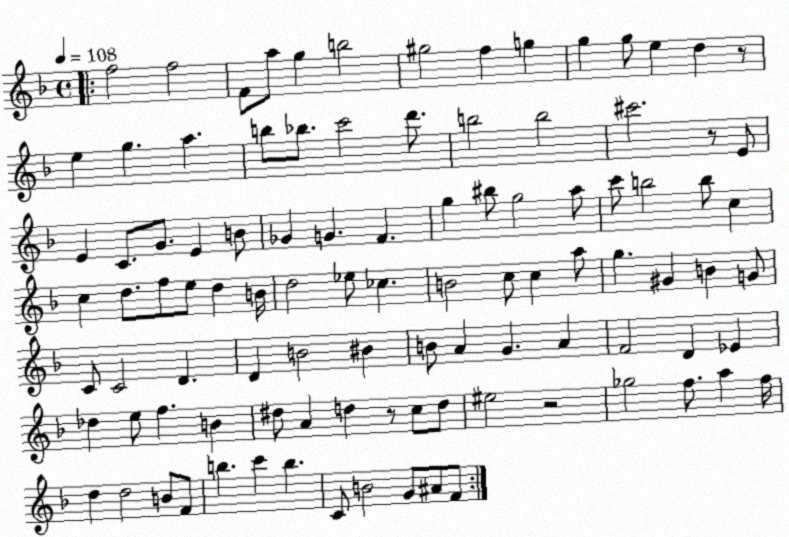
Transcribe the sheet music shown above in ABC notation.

X:1
T:
M:C
L:1/8
Q:1/4=108
K:F
|: f4 f4 | F a g2 =b4 | ^g4 f2 =g2 | g2 g e2 d2 z |
e2 g3 a3 | =b _b3/2 c'4 d'3/2 | =b4 =b4 | ^c'6 z E |
E2 C3/2 G3/2 E2 =B | _G2 =G3 F3 | g2 ^b g4 a | c' =b4 =b c2 |
c2 d3/2 f e d2 =B/2 | d4 _e _c3 | =B4 c c2 a | g3 ^G2 =B2 =G |
C C4 D3 | D2 =B4 ^B2 | =B A2 G3 A2 | F4 D2 _E2 |
_d2 e f3 =B2 | ^d A2 =d2 z c =d | ^e4 z4 | _g4 f3/2 a2 f/2 |
d2 d4 =B F | =b3 c'2 =b3 | C =B4 G ^A F :|